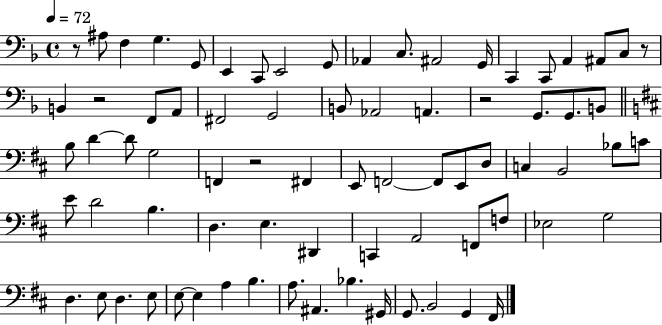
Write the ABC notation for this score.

X:1
T:
M:C
L:1/8
Q:1/4=72
K:F clef=bass
z ^A, F,2 G,3 G,, | E,,2 C,, E,,4 G,, | _A,,2 C,3/2 ^A,,4 G,,/2 | C,,2 C,, A,,2 ^A,, C, z |
=B,,2 z4 F,, A,, | ^F,,4 G,,4 | =B,, _A,,4 =A,,3 | z4 G,,3/2 G,,3/2 =B,, ||
K:D clef=bass
B, D2- D G,4 | =F,,2 z4 ^F,,2 | E,, =F,,4- =F,, E,, D, | =C,2 B,,4 _B, =C |
E D4 B,3 | D,3 E,3 ^D,,2 | =C,,2 A,,4 =F,, =F, | _E,4 G,4 |
D,3 E, D,3 E, | E,- E,2 A,2 B,3 | A,3/2 ^A,,3 _B,3 ^G,,/2 | G,,3/2 B,,4 G,,2 F,,/2 |]